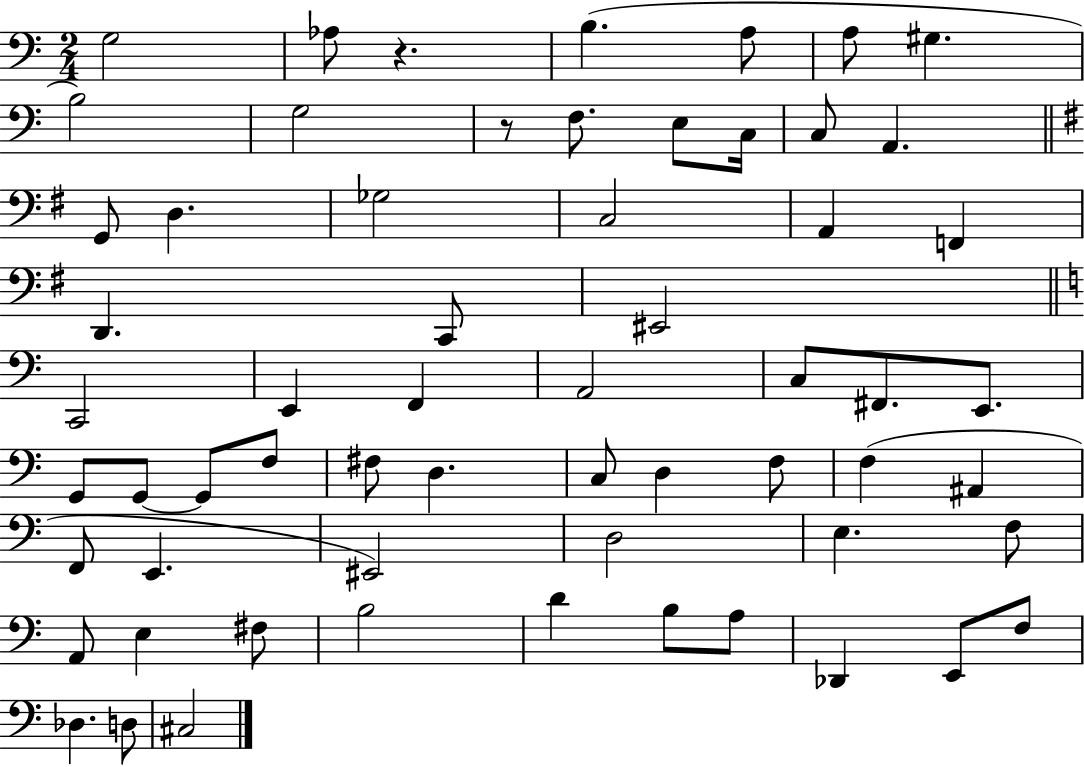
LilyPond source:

{
  \clef bass
  \numericTimeSignature
  \time 2/4
  \key c \major
  g2 | aes8 r4. | b4.( a8 | a8 gis4. | \break b2) | g2 | r8 f8. e8 c16 | c8 a,4. | \break \bar "||" \break \key g \major g,8 d4. | ges2 | c2 | a,4 f,4 | \break d,4. c,8 | eis,2 | \bar "||" \break \key c \major c,2 | e,4 f,4 | a,2 | c8 fis,8. e,8. | \break g,8 g,8~ g,8 f8 | fis8 d4. | c8 d4 f8 | f4( ais,4 | \break f,8 e,4. | eis,2) | d2 | e4. f8 | \break a,8 e4 fis8 | b2 | d'4 b8 a8 | des,4 e,8 f8 | \break des4. d8 | cis2 | \bar "|."
}